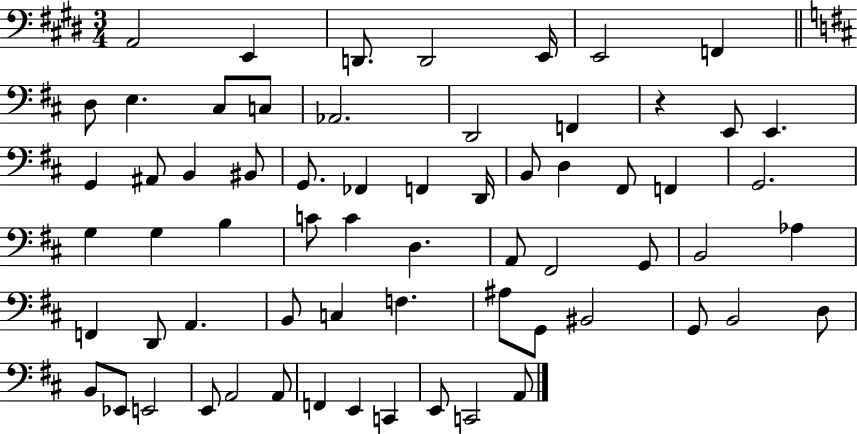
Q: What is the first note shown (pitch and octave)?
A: A2